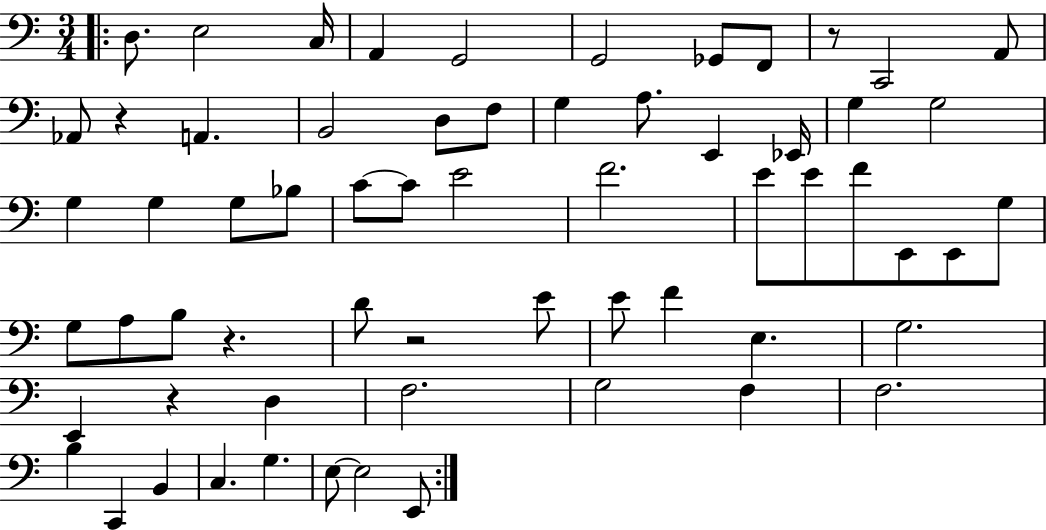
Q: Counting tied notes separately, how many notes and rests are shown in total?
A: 63